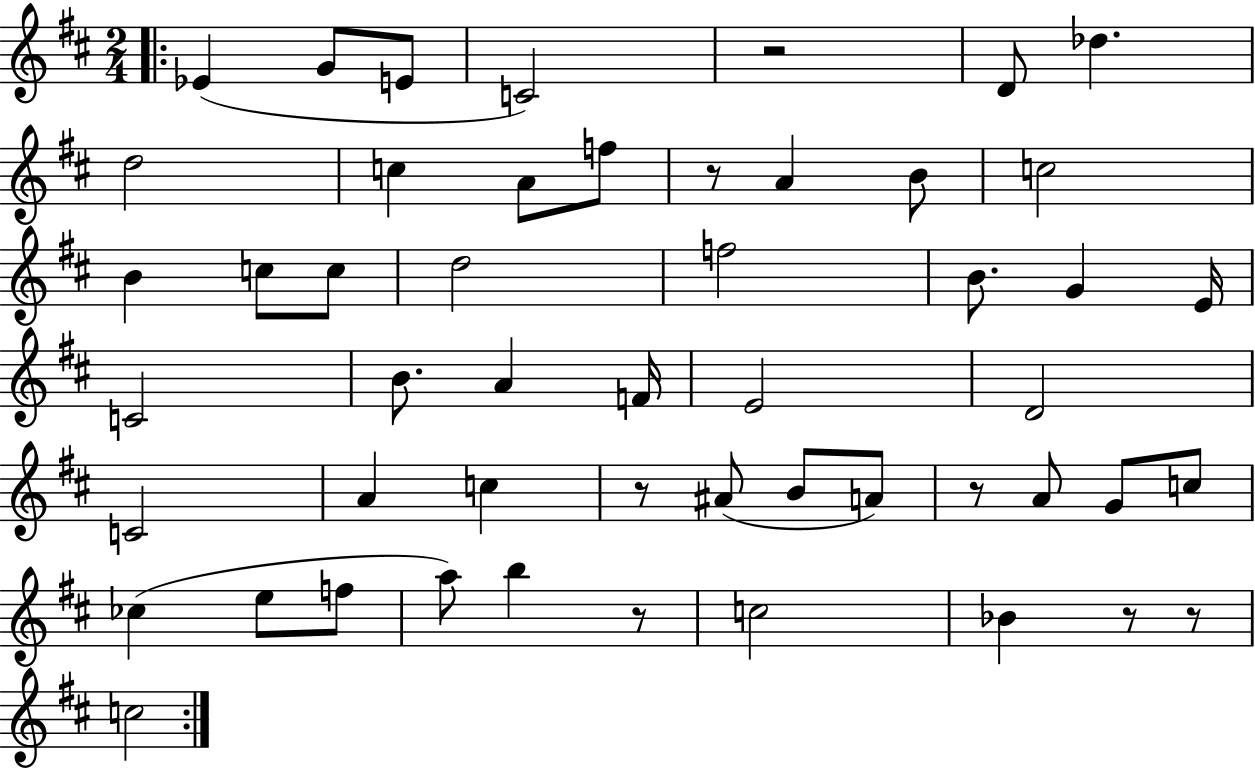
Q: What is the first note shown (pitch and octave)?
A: Eb4